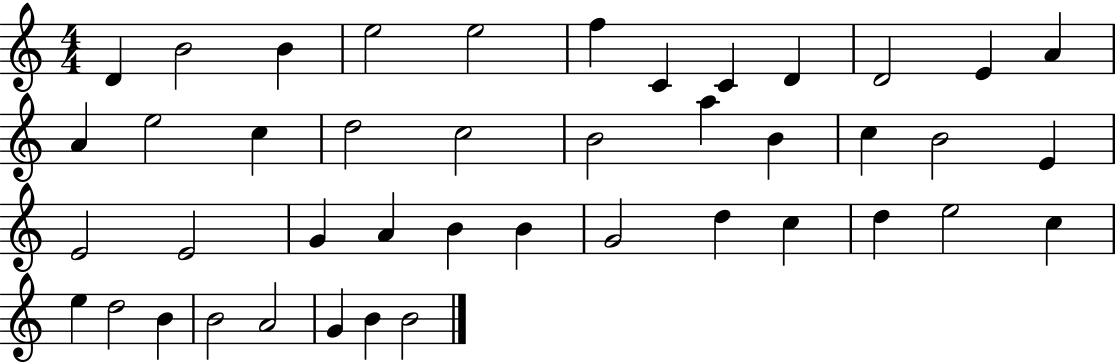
X:1
T:
M:4/4
L:1/8
K:C
D2 B4 B2 | e4 e4 | f2 C2 C2 D2 | D4 E2 A2 |
A2 e4 c2 | d4 c4 | B4 a2 B2 | c2 B4 E2 |
E4 E4 | G2 A2 B2 B2 | G4 d2 c2 | d2 e4 c2 |
e2 d4 B2 | B4 A4 | G2 B2 B4 |]